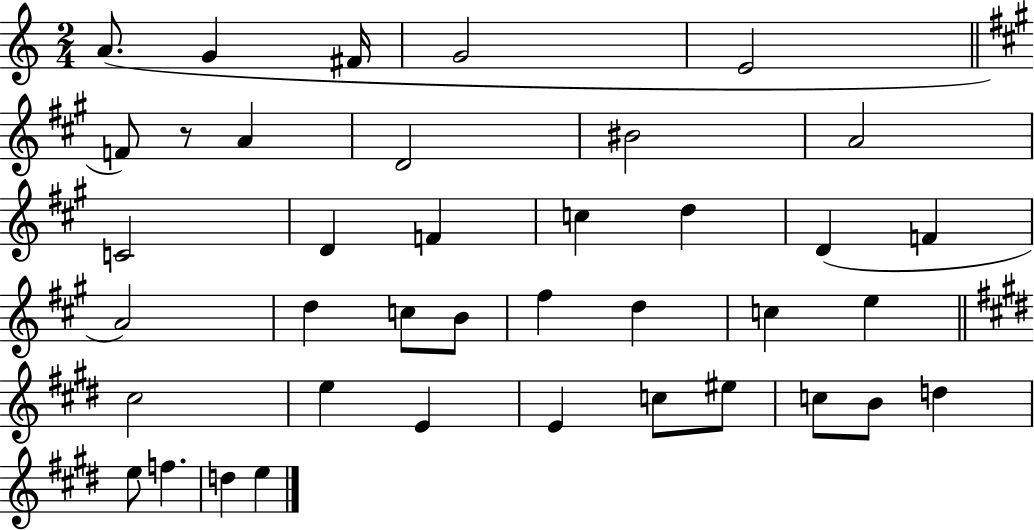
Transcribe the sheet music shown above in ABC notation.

X:1
T:
M:2/4
L:1/8
K:C
(A3/2 G2 ^F/2 | G4 | E4 ||
K:A
=F) z A2 | D4 | ^B4 | A4 |
=C4 | D2 =F2 | =c2 d2 | (D2 =F2 |
A4) | d2 =c B | f2 d2 | =c2 e2 ||
K:E
c4 | e2 E2 | E2 =c ^e | =c B =d2 |
e =f3 | =d2 e2 |]